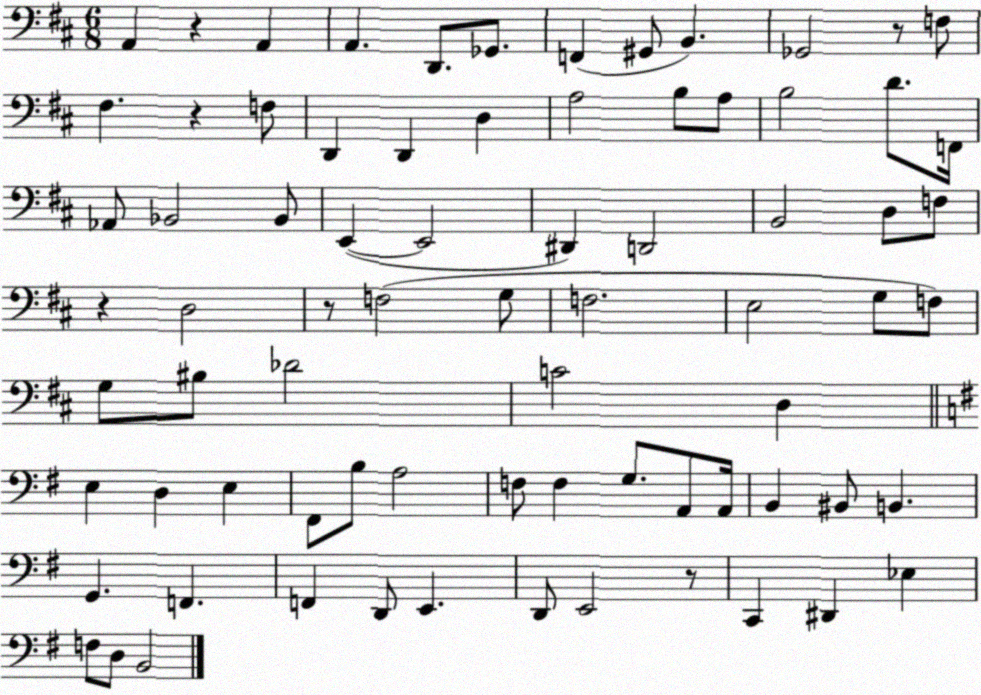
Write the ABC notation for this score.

X:1
T:
M:6/8
L:1/8
K:D clef=bass
A,,2 z2 A,,2 | A,,3 D,,3/2 _G,,3/2 | (=F,,2 ^G,, B,,3) | _G,,4 z =F, |
F,3 z2 =F, | D,,2 D,,2 D,2 | A,4 B, A, | B,4 D3/2 =F,,/2 |
_A,, _B,,4 _B,, | (E,,2- E,,4 | ^D,,2) =D,,4 | B,,4 D, =F, |
z2 D,4 | z (=F,4 G, | =F,6 | E,4 G, =F,) |
G, ^B, _D4 | =C4 D,2 ||
K:G clef=bass
E,2 D,2 E,2 | F,, B, A,4 | =F, =F,2 G,3/2 A,, A,,/2 | B,,2 ^B,, =B,,3 |
G,,3 =F,,3 | =F,,2 D,, E,,3 | D,, E,,4 z | C,,2 ^D,,2 _E,2 |
=F, D, B,,4 |]